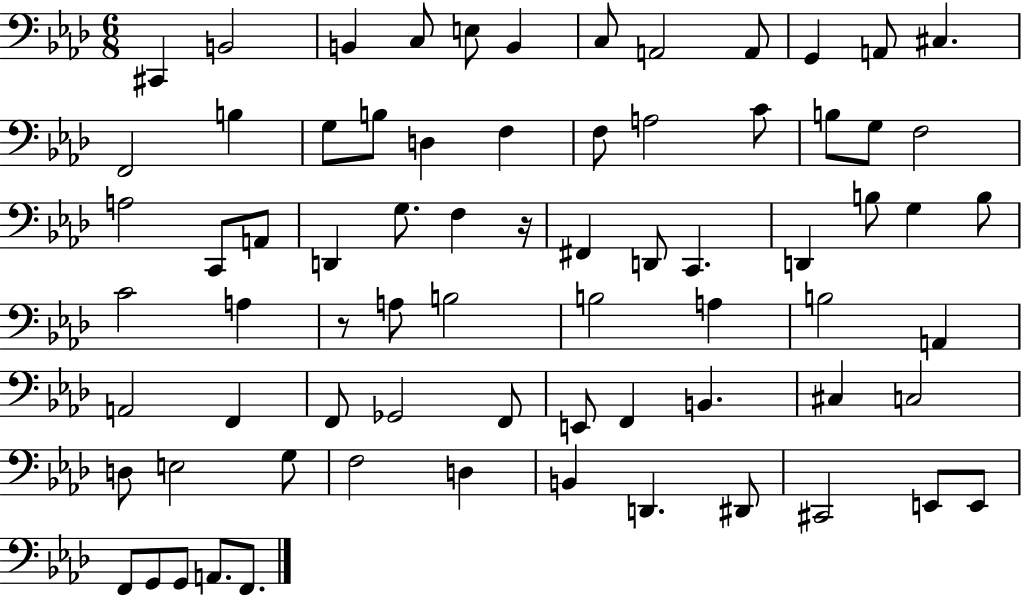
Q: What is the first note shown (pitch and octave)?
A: C#2